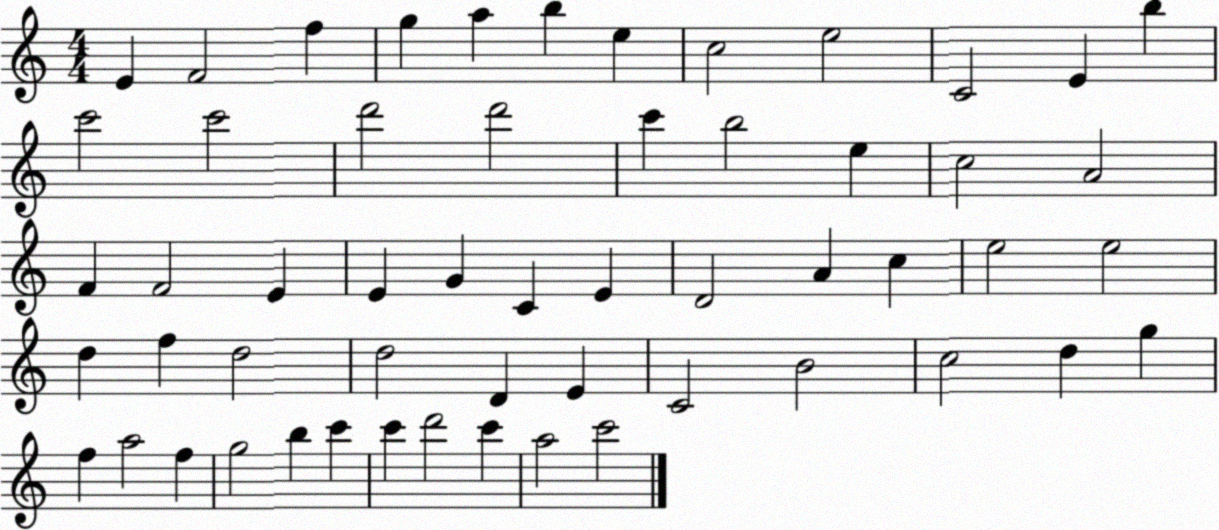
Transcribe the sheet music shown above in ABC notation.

X:1
T:
M:4/4
L:1/8
K:C
E2 F4 f2 | g2 a2 b2 e2 | c4 e4 | C4 E2 b2 |
c'4 c'4 | d'4 d'4 | c'2 b4 e2 | c4 A4 |
F2 F4 E2 | E2 G2 C2 E2 | D4 A2 c2 | e4 e4 |
d2 f2 d4 | d4 D2 E2 | C4 B4 | c4 d2 g2 |
f2 a4 f2 | g4 b2 c'2 | c'2 d'4 c'2 | a4 c'4 |]